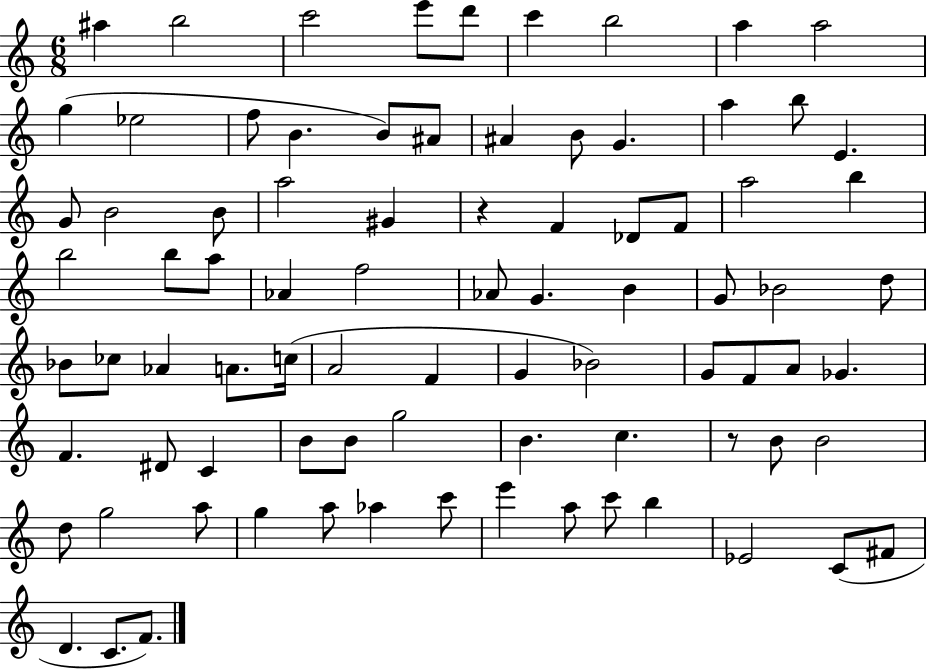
X:1
T:
M:6/8
L:1/8
K:C
^a2 b4 | c'4 e' d' | c'2 b4 | a2 a4 |
(g2 _e4 | f B3 B) ^A | ^A2 B G3 | a2 b E3 |
G B4 B | a4 ^G2 | z2 F2 _D F | a4 b2 |
b4 b a | _A2 f4 | _A G3 B2 | G _B4 d |
_B _c _A2 =A3/2 (=c/2 | A4 F2 | G2 _B4) | G F A _G3 |
F3 ^D C2 | B B g4 | B3 c3 | z B B4 |
d g4 a | g2 a _a2 c' | e'2 a c' b2 | _E4 (C ^F |
D3 C3/2 F3/2) |]